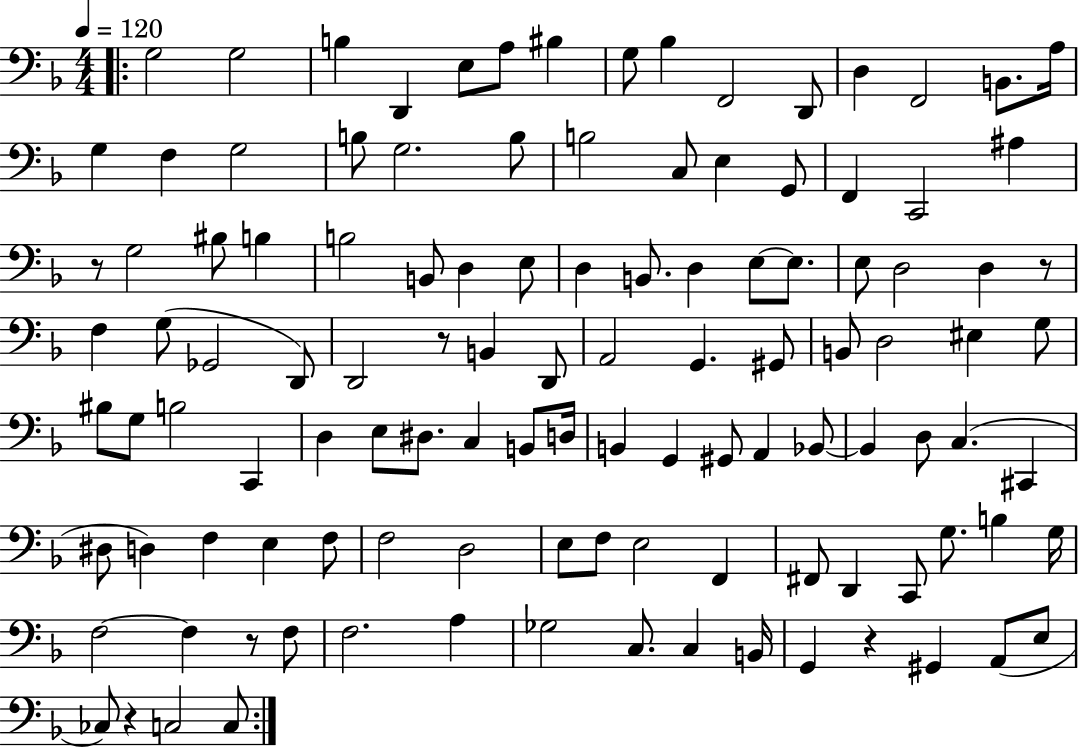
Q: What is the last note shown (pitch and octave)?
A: C3